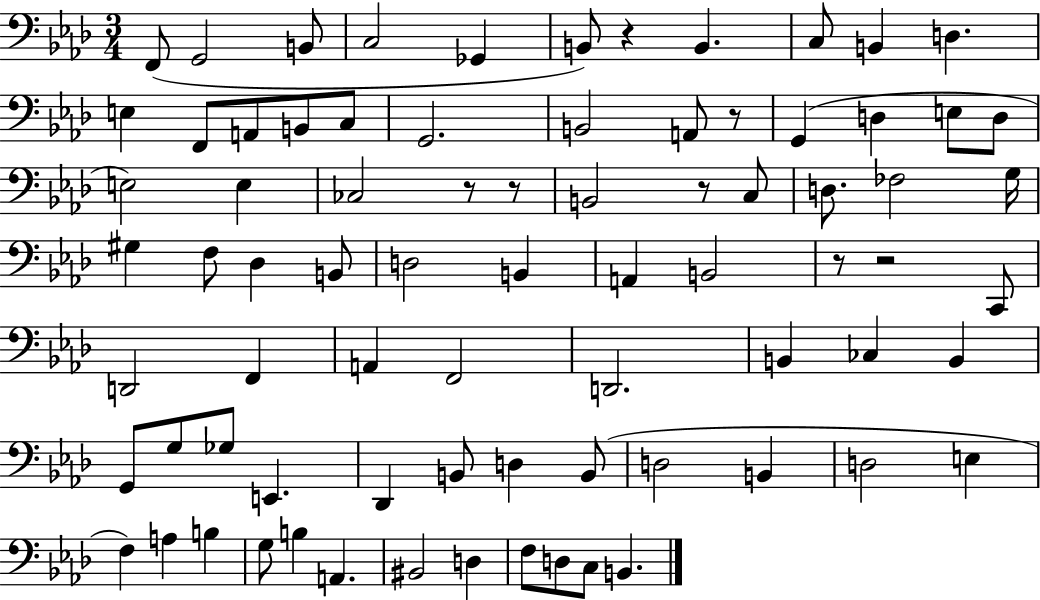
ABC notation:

X:1
T:
M:3/4
L:1/8
K:Ab clef=bass
(F,, G,,4 =B,, | C,4 _G,,2 | =B,,) z2 =B,,3 | C, =B,,2 =D,3 |
=E,2 F,, =A,, =B,, C, | G,,6 | =B,,4 =A,, z | (G,,2 =D,2 =E, =D, |
=E,4) =E,2 | _C,4 z z | =B,,4 z C, | =D,3/2 _F,4 G,/2 |
^G,2 F, D,2 =B,, | =D,4 =B,,2 | =A,,2 =B,,4 | z z4 C,, |
=D,,4 F,,2 | =A,,2 F,,4 | =D,,6 | =B,,2 _C,2 =B,,2 |
G,, G, _G, =E,,3 | D,,2 =B,, =D,2 (=B,, | =D,4 =B,,2 | =D,4 =E,2 |
F,2) =A,2 =B,2 | G, =B,2 =A,,3 | ^B,,4 =D,2 | F, =D, C, =B,,3 |]